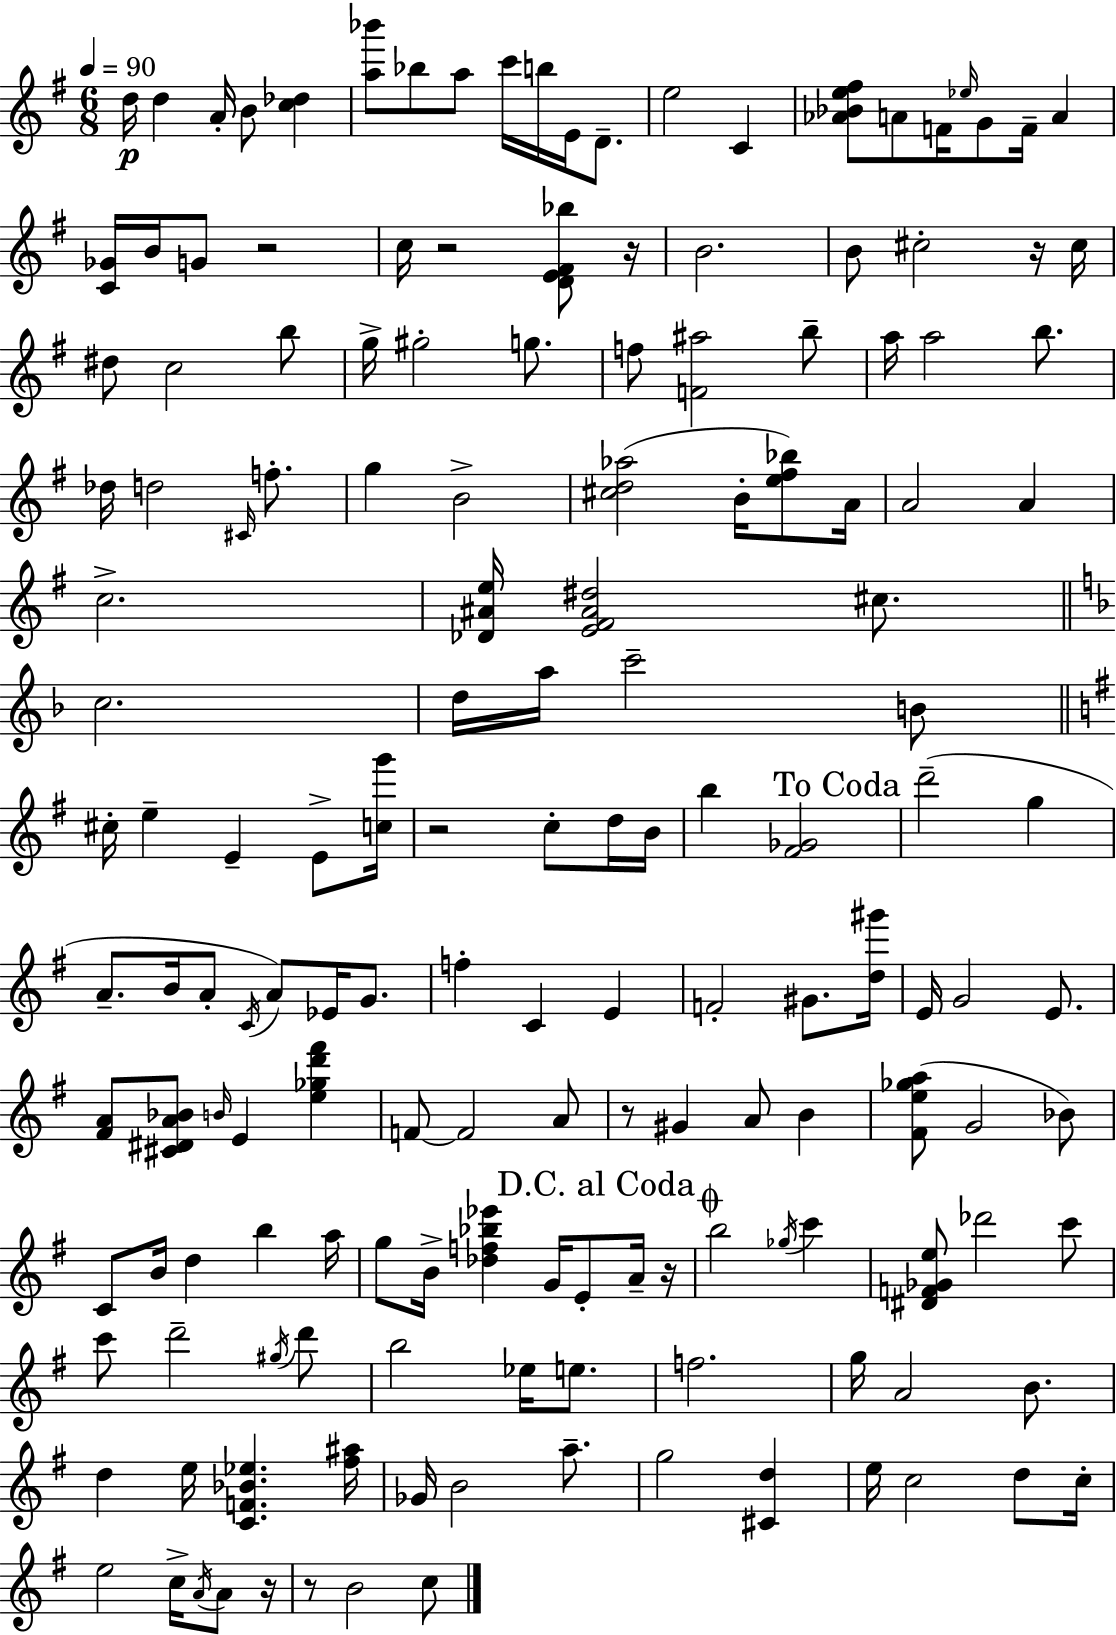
D5/s D5/q A4/s B4/e [C5,Db5]/q [A5,Bb6]/e Bb5/e A5/e C6/s B5/s E4/s D4/e. E5/h C4/q [Ab4,Bb4,E5,F#5]/e A4/e F4/s {Eb5/s} G4/e F4/s A4/q [C4,Gb4]/s B4/s G4/e R/h C5/s R/h [D4,E4,F#4,Bb5]/e R/s B4/h. B4/e C#5/h R/s C#5/s D#5/e C5/h B5/e G5/s G#5/h G5/e. F5/e [F4,A#5]/h B5/e A5/s A5/h B5/e. Db5/s D5/h {C#4/s} F5/e. G5/q B4/h [C#5,D5,Ab5]/h B4/s [E5,F#5,Bb5]/e A4/s A4/h A4/q C5/h. [Db4,A#4,E5]/s [E4,F#4,A#4,D#5]/h C#5/e. C5/h. D5/s A5/s C6/h B4/e C#5/s E5/q E4/q E4/e [C5,G6]/s R/h C5/e D5/s B4/s B5/q [F#4,Gb4]/h D6/h G5/q A4/e. B4/s A4/e {C4/s} A4/e Eb4/s G4/e. F5/q C4/q E4/q F4/h G#4/e. [D5,G#6]/s E4/s G4/h E4/e. [F#4,A4]/e [C#4,D#4,A4,Bb4]/e {B4/s} E4/q [E5,Gb5,D6,F#6]/q F4/e F4/h A4/e R/e G#4/q A4/e B4/q [F#4,E5,Gb5,A5]/e G4/h Bb4/e C4/e B4/s D5/q B5/q A5/s G5/e B4/s [Db5,F5,Bb5,Eb6]/q G4/s E4/e A4/s R/s B5/h {Gb5/s} C6/q [D#4,F4,Gb4,E5]/e Db6/h C6/e C6/e D6/h {G#5/s} D6/e B5/h Eb5/s E5/e. F5/h. G5/s A4/h B4/e. D5/q E5/s [C4,F4,Bb4,Eb5]/q. [F#5,A#5]/s Gb4/s B4/h A5/e. G5/h [C#4,D5]/q E5/s C5/h D5/e C5/s E5/h C5/s {A4/s} A4/e R/s R/e B4/h C5/e